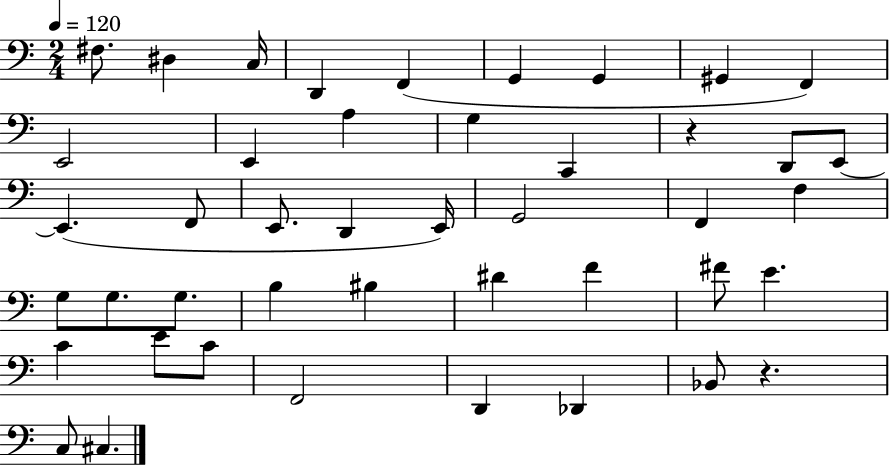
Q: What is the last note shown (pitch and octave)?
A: C#3